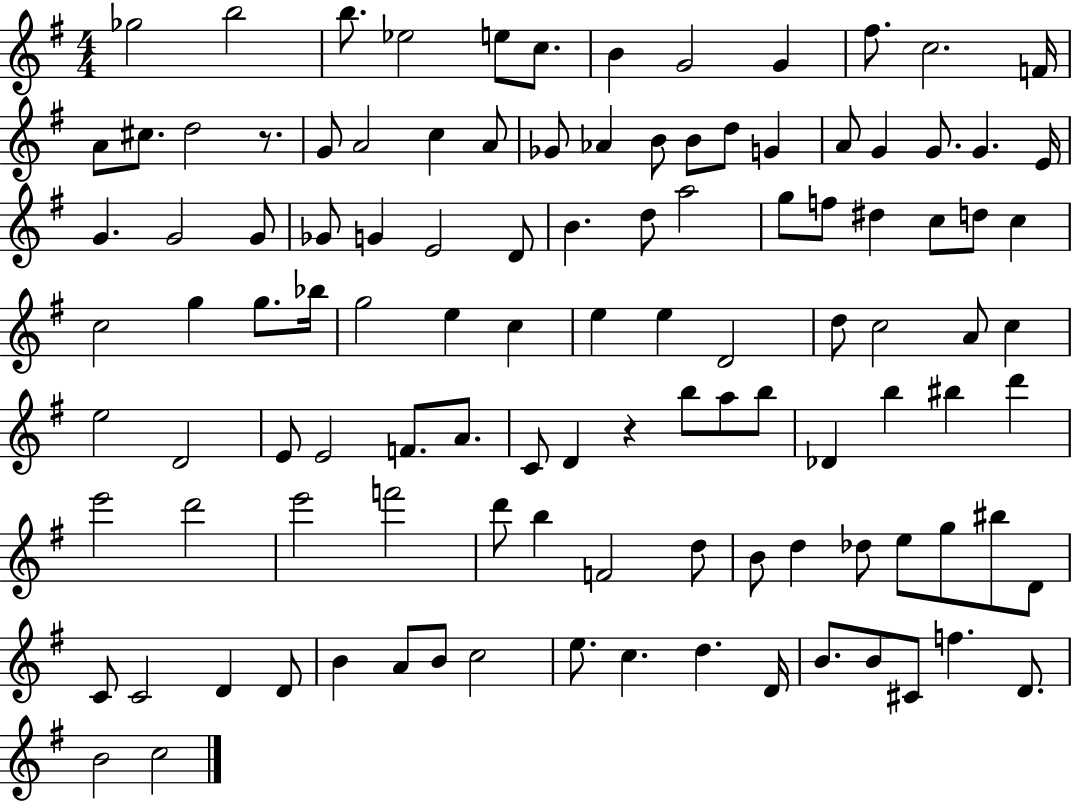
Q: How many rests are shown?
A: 2